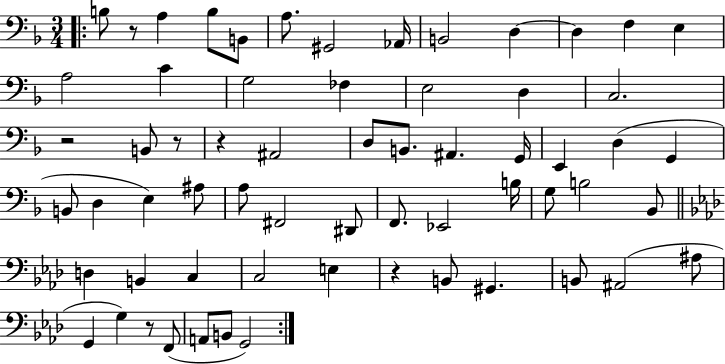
B3/e R/e A3/q B3/e B2/e A3/e. G#2/h Ab2/s B2/h D3/q D3/q F3/q E3/q A3/h C4/q G3/h Fb3/q E3/h D3/q C3/h. R/h B2/e R/e R/q A#2/h D3/e B2/e. A#2/q. G2/s E2/q D3/q G2/q B2/e D3/q E3/q A#3/e A3/e F#2/h D#2/e F2/e. Eb2/h B3/s G3/e B3/h Bb2/e D3/q B2/q C3/q C3/h E3/q R/q B2/e G#2/q. B2/e A#2/h A#3/e G2/q G3/q R/e F2/e A2/e B2/e G2/h